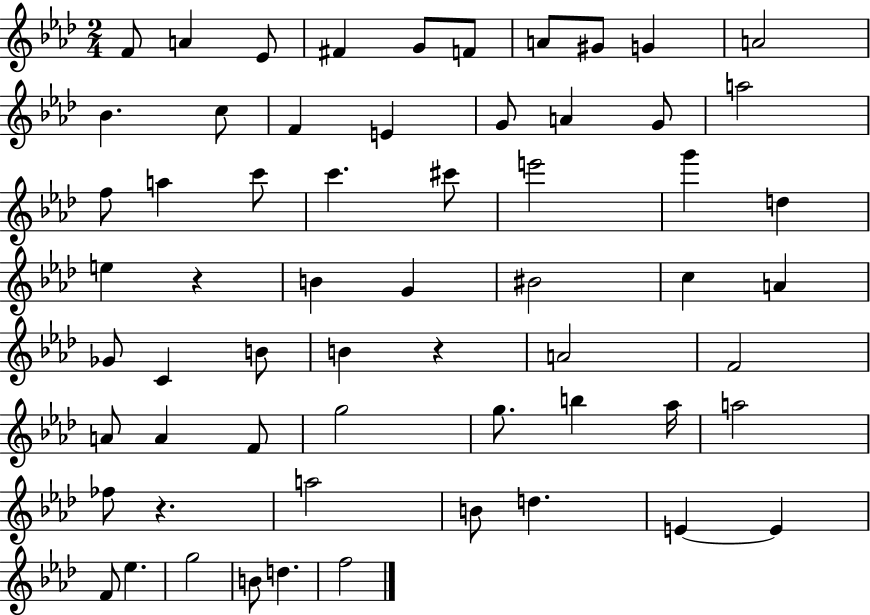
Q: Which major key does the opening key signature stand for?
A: Ab major